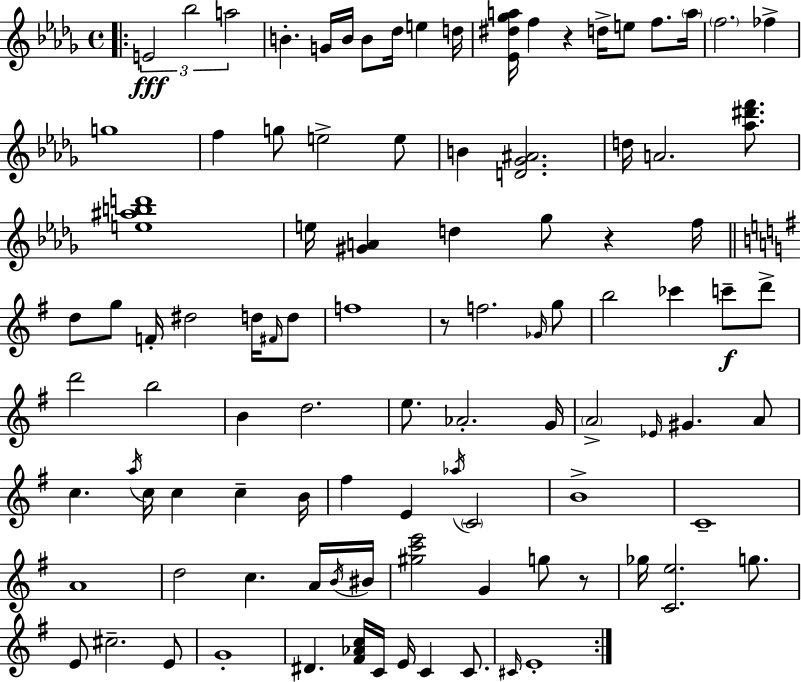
{
  \clef treble
  \time 4/4
  \defaultTimeSignature
  \key bes \minor
  \repeat volta 2 { \bar ".|:" \tuplet 3/2 { e'2\fff bes''2 a''2 } | b'4.-. g'16 b'16 b'8 des''16 e''4 d''16 | <ees' dis'' ges'' a''>16 f''4 r4 d''16-> e''8 f''8. \parenthesize a''16 | \parenthesize f''2. fes''4-> | \break g''1 | f''4 g''8 e''2-> e''8 | b'4 <d' ges' ais'>2. | d''16 a'2. <aes'' dis''' f'''>8. | \break <e'' ais'' b'' d'''>1 | e''16 <gis' a'>4 d''4 ges''8 r4 f''16 | \bar "||" \break \key e \minor d''8 g''8 f'16-. dis''2 d''16 \grace { fis'16 } d''8 | f''1 | r8 f''2. \grace { ges'16 } g''8 | b''2 ces'''4 c'''8--\f d'''8-> | \break d'''2 b''2 | b'4 d''2. | e''8. aes'2.-. g'16 | \parenthesize a'2-> \grace { ees'16 } gis'4. a'8 | \break c''4. \acciaccatura { a''16 } c''16 c''4 c''4-- b'16 | fis''4 e'4 \acciaccatura { aes''16 } \parenthesize c'2 | b'1-> | c'1-- | \break a'1 | d''2 c''4. a'16 \acciaccatura { b'16 } bis'16 | <gis'' c''' e'''>2 g'4 g''8 r8 | ges''16 <c' e''>2. g''8. | \break e'8 cis''2.-- e'8 | g'1-. | dis'4. <fis' aes' c''>16 c'16 e'16 c'4 c'8. | \grace { cis'16 } e'1-. | \break }
}